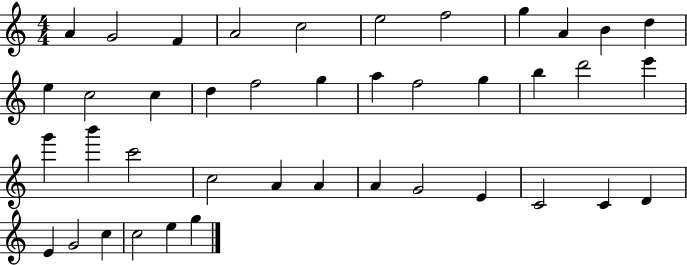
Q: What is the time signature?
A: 4/4